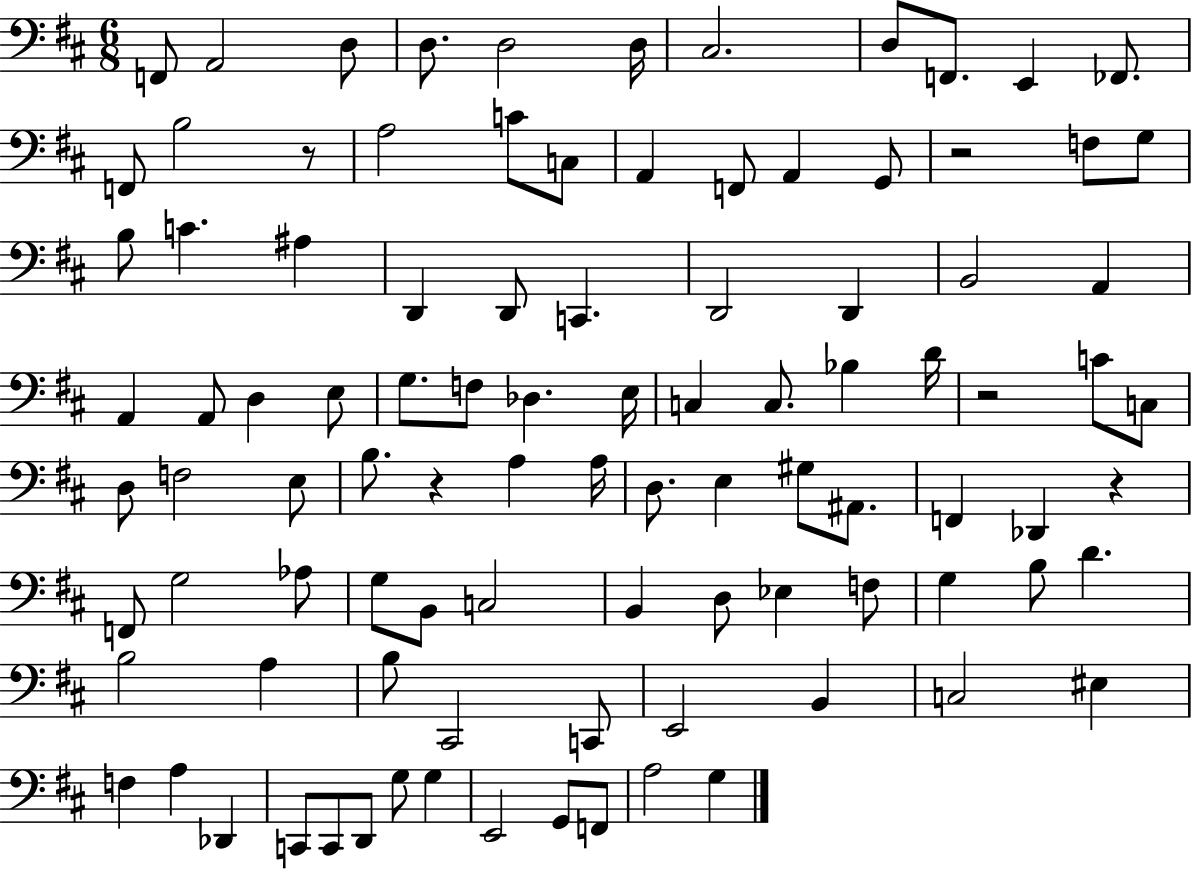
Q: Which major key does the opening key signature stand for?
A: D major